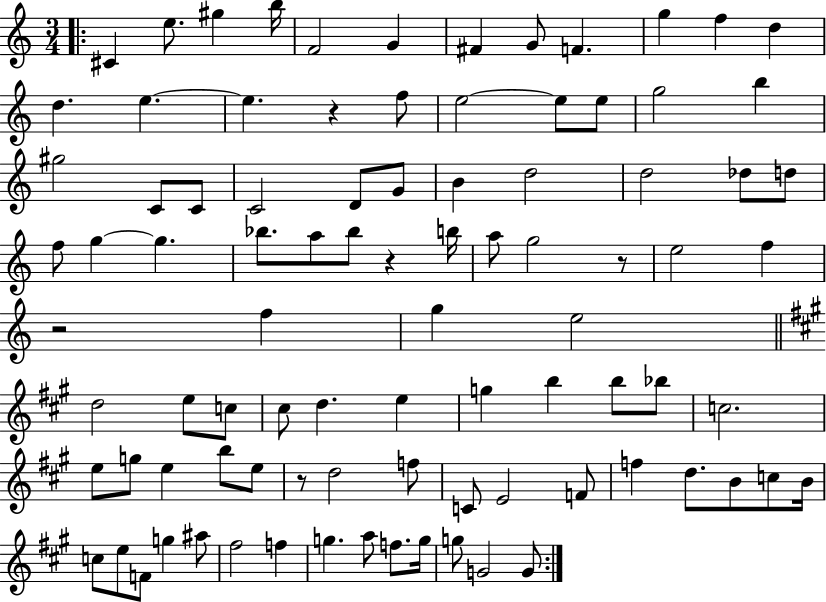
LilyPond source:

{
  \clef treble
  \numericTimeSignature
  \time 3/4
  \key c \major
  \repeat volta 2 { \bar ".|:" cis'4 e''8. gis''4 b''16 | f'2 g'4 | fis'4 g'8 f'4. | g''4 f''4 d''4 | \break d''4. e''4.~ | e''4. r4 f''8 | e''2~ e''8 e''8 | g''2 b''4 | \break gis''2 c'8 c'8 | c'2 d'8 g'8 | b'4 d''2 | d''2 des''8 d''8 | \break f''8 g''4~ g''4. | bes''8. a''8 bes''8 r4 b''16 | a''8 g''2 r8 | e''2 f''4 | \break r2 f''4 | g''4 e''2 | \bar "||" \break \key a \major d''2 e''8 c''8 | cis''8 d''4. e''4 | g''4 b''4 b''8 bes''8 | c''2. | \break e''8 g''8 e''4 b''8 e''8 | r8 d''2 f''8 | c'8 e'2 f'8 | f''4 d''8. b'8 c''8 b'16 | \break c''8 e''8 f'8 g''4 ais''8 | fis''2 f''4 | g''4. a''8 f''8. g''16 | g''8 g'2 g'8 | \break }
}